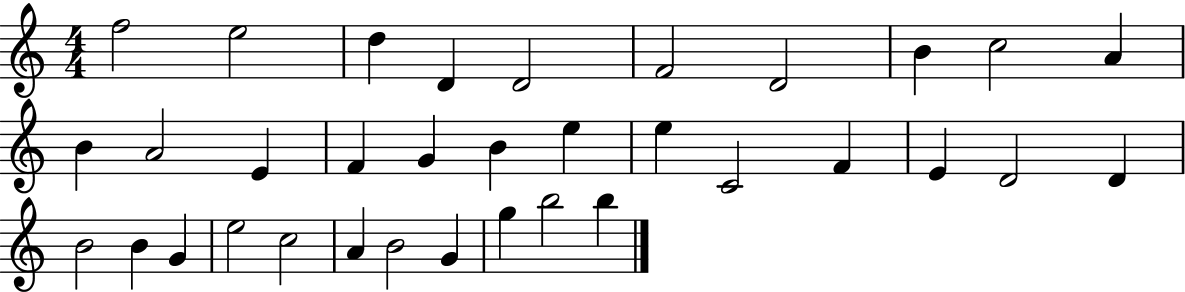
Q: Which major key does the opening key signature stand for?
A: C major